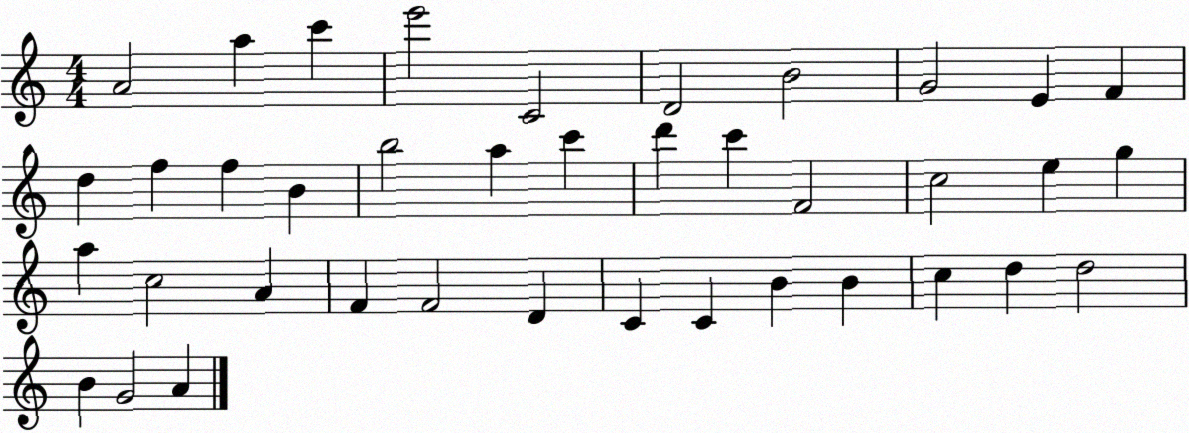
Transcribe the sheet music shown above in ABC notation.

X:1
T:
M:4/4
L:1/8
K:C
A4 a2 c'2 | e'4 C4 | D4 B4 | G4 E2 F2 |
d2 f2 f2 B2 | b4 a2 c'2 | d'2 c'2 F4 | c4 e2 g2 |
a2 c4 A2 | F2 F4 D2 | C2 C2 B2 B2 | c2 d2 d4 |
B2 G4 A2 |]